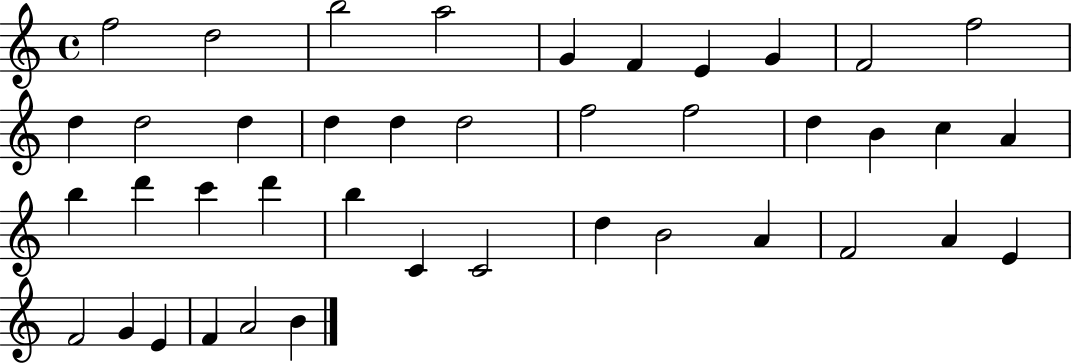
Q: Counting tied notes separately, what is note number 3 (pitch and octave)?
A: B5